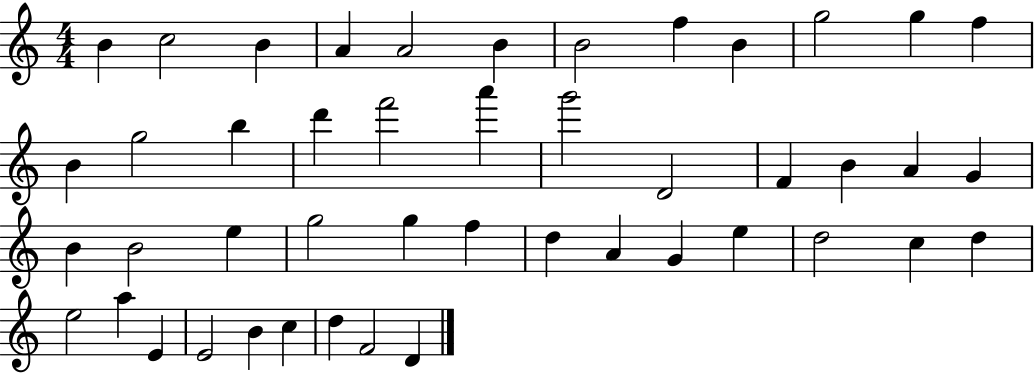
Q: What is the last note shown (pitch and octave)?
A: D4